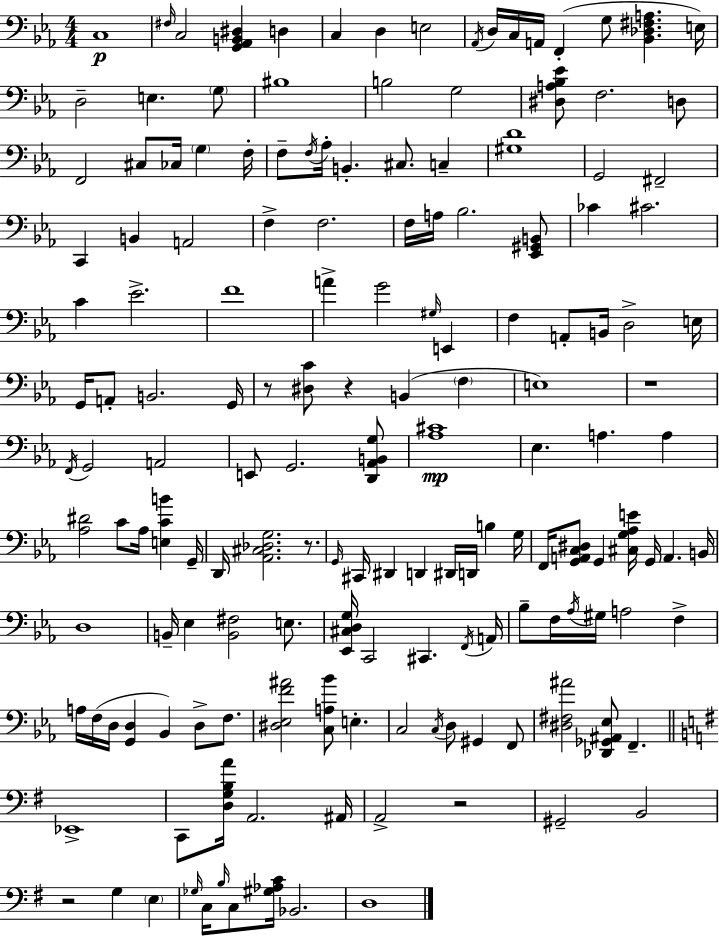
X:1
T:
M:4/4
L:1/8
K:Eb clef=bass
!p!C,8 | {^F,/2} C,4 [G,,A,,=B,,^D,]2 =D,2 | C,2 D,2 =E,4 | {/A,,/2} D,/2 C,/2 =A,,/2 (.F,,2 G, [B,,_D,^F,=A,]3 =E,/2) |
!tenuto!D,4 =E,3 G, | ^B,8 | =B,4 G,4 | [^D,=A,B,E] F,6 =D, |
F,,4 ^C, _C,/2 G,2 .F,/2 | !tenuto!F, {/F,/2} .A,/2 .=B,,3 ^C,3/2 !tenuto!=C,2 | [^G,D]8 | G,,4 !tenuto!^F,,4 |
C,,2 =B,,2 =A,,4 | !accent!F,2 F,6 | F,/2 =A,/2 B,6 [E,,^G,,=B,,] | _C2 ^C6 |
C2 !accent!E6 | F8 | !accent!=A2 G4 {^G,/2} =E,,2 | F,2 .=A,, =B,,/2 !accent!D,4 =E,/2 |
G,,/2 .=A,, =B,,6 G,,/2 | z [^D,C] z2 (=B,,2 F,2 | =E,8) | z8 |
{/F,,/2} G,,4 =A,,4 | =E,, G,,6 [D,,A,,=B,,G,] | !mp![A,^C]8 | E,3 =A,3 =A,2 |
[A,^D]4 C A,/2 [=E,C=B]2 !tenuto!G,,/2 | D,,/2 [A,,^C,_D,G,]6 z3/2 | {G,,/2} ^C,,/2 ^D,,2 =D,,2 ^D,,/2 =D,,/2 =B,2 G,/2 | F,,/2 [G,,=A,,C,^D,] G,,2 [^C,G,_A,=E]/2 G,,/2 =A,,3 =B,,/2 |
D,8 | !tenuto!=B,,/2 E,2 [=B,,^F,]4 =E,3/2 | [E,,^C,D,G,]/2 =C,,4 ^C,,3 {/F,,/2} =A,,/2 | !tenuto!B, F,/2 {/A,/2} ^G,/2 =A,4 !accent!F,2 |
=A,/2 (F,/2 D,/2 [G,,D,]2 B,,2) !accent!D, F,3/2 | [^D,E,F^A]4 [C,=A,B] .=E,3 | C,4 {/C,/2} D, ^G,,2 F,, | [^D,^F,^A]4 [_D,,_G,,^A,,E,] !tenuto!=F,,3 ||
K:G clef=bass
!accent!_E,,8 | C,, [D,G,B,A]/2 A,,6 ^A,,/2 | !accent!A,,4 z4 | !tenuto!^G,,4 B,,4 |
z4 G,2 E,2 | {_G,/2} C,/2 {B,/2} C, [^G,_A,C]/2 _B,,6 | D,8 |]